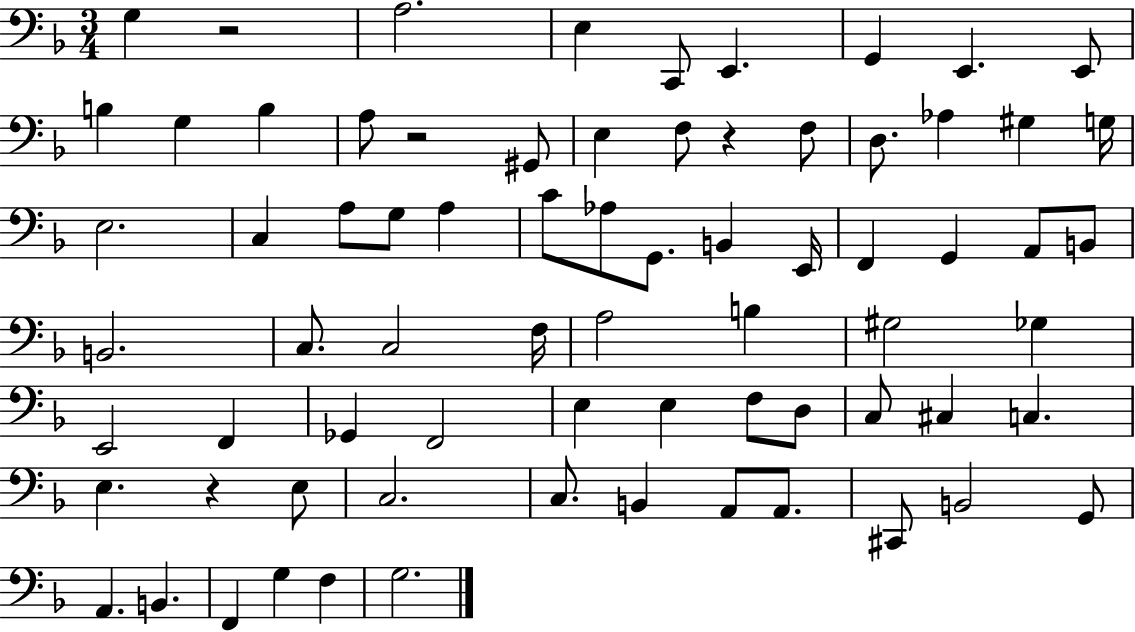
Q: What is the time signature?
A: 3/4